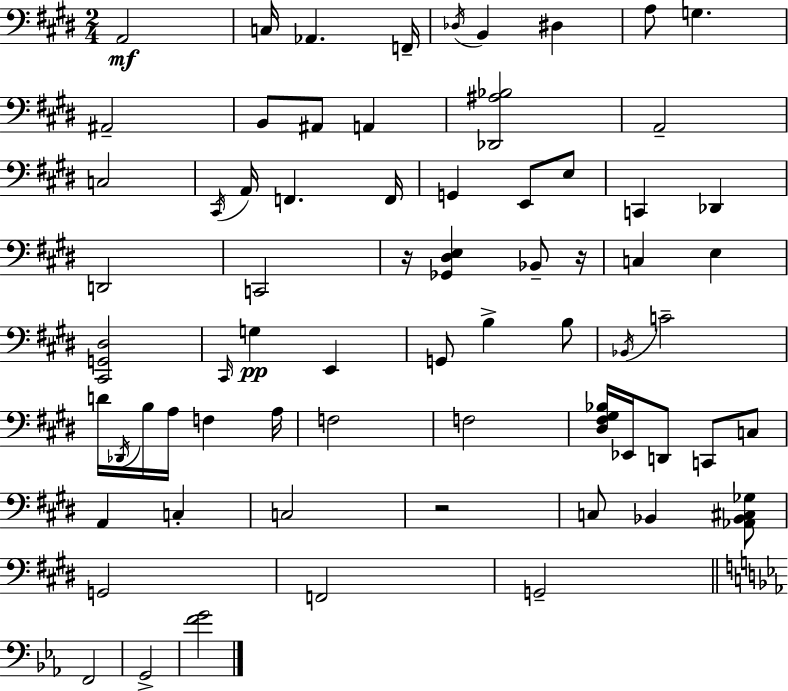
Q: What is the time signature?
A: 2/4